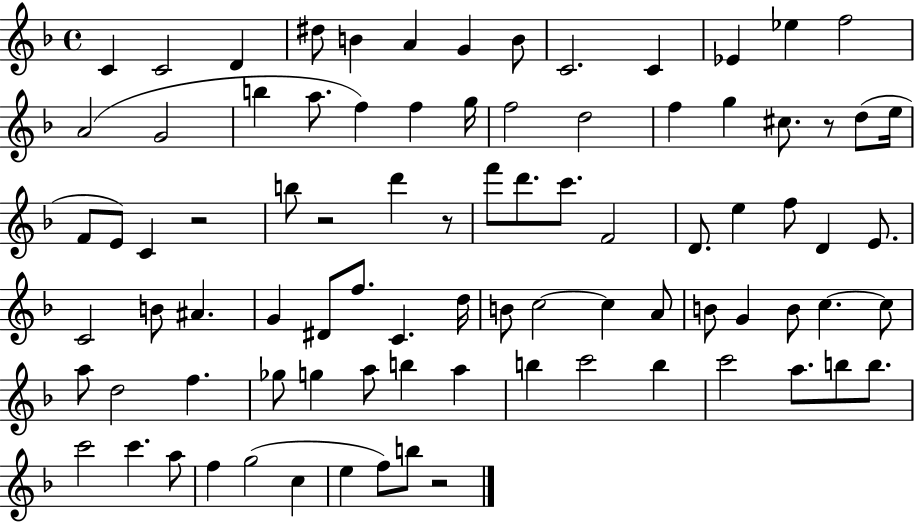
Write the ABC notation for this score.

X:1
T:
M:C
L:1/8
K:F
C2 C4 D2 | ^d =B2 A2 G2 =B | C6 C2 | _E2 _e2 f4 |
(A4 G4 | =b2 a3/2 f2) f2 g/2 | f4 d4 | f2 g2 ^c3/2 z (d e/2 |
F E) C2 z4 | =b z4 d'2 z | f' d'3/2 c'3/2 F4 | D3/2 e2 f D2 E3/2 |
C4 =B ^A3 | G2 ^D f3/2 C3 =d/2 | =B c4- c2 A | =B G2 =B c3- c |
a d4 f3 | _g =g2 a =b2 a2 | =b2 c'4 =b2 | c'4 a3/2 =b =b3/2 |
c'4 c'3 a | f2 (g4 c2 | e2 f) =b z4 |]